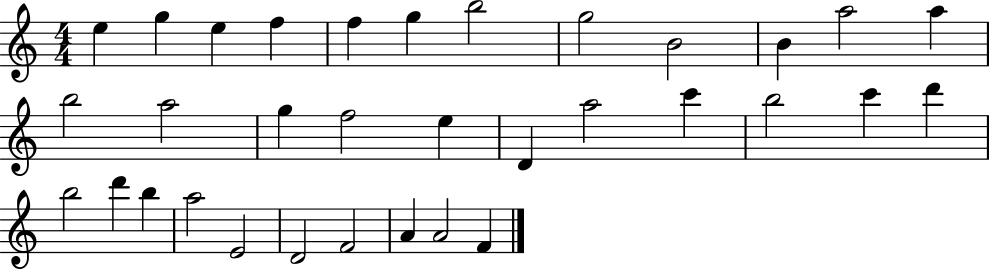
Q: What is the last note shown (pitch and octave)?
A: F4